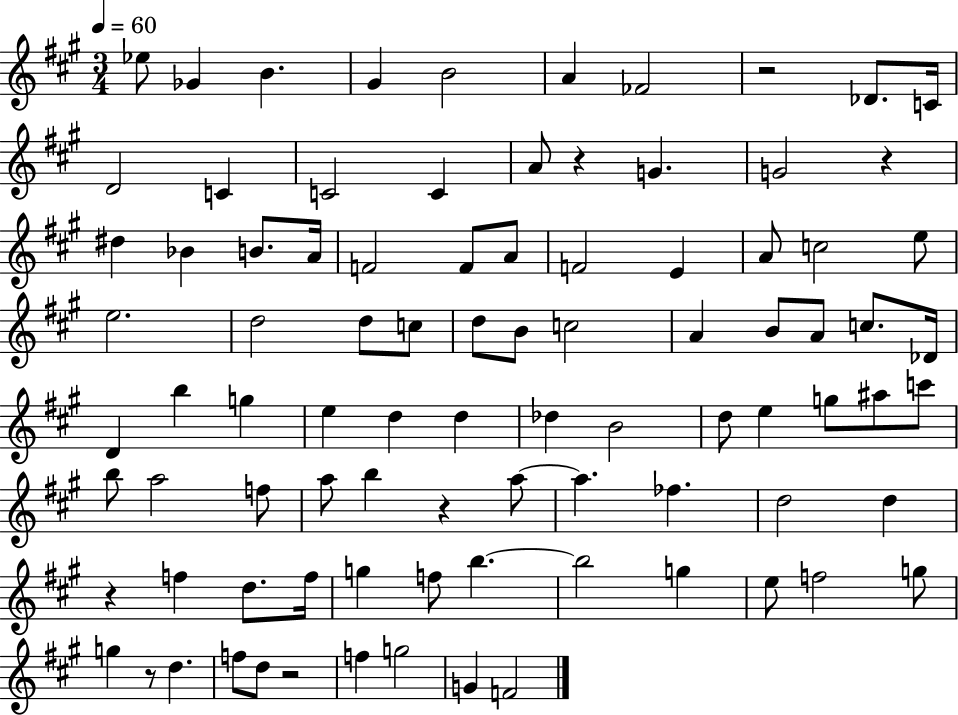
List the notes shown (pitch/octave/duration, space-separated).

Eb5/e Gb4/q B4/q. G#4/q B4/h A4/q Fb4/h R/h Db4/e. C4/s D4/h C4/q C4/h C4/q A4/e R/q G4/q. G4/h R/q D#5/q Bb4/q B4/e. A4/s F4/h F4/e A4/e F4/h E4/q A4/e C5/h E5/e E5/h. D5/h D5/e C5/e D5/e B4/e C5/h A4/q B4/e A4/e C5/e. Db4/s D4/q B5/q G5/q E5/q D5/q D5/q Db5/q B4/h D5/e E5/q G5/e A#5/e C6/e B5/e A5/h F5/e A5/e B5/q R/q A5/e A5/q. Fb5/q. D5/h D5/q R/q F5/q D5/e. F5/s G5/q F5/e B5/q. B5/h G5/q E5/e F5/h G5/e G5/q R/e D5/q. F5/e D5/e R/h F5/q G5/h G4/q F4/h